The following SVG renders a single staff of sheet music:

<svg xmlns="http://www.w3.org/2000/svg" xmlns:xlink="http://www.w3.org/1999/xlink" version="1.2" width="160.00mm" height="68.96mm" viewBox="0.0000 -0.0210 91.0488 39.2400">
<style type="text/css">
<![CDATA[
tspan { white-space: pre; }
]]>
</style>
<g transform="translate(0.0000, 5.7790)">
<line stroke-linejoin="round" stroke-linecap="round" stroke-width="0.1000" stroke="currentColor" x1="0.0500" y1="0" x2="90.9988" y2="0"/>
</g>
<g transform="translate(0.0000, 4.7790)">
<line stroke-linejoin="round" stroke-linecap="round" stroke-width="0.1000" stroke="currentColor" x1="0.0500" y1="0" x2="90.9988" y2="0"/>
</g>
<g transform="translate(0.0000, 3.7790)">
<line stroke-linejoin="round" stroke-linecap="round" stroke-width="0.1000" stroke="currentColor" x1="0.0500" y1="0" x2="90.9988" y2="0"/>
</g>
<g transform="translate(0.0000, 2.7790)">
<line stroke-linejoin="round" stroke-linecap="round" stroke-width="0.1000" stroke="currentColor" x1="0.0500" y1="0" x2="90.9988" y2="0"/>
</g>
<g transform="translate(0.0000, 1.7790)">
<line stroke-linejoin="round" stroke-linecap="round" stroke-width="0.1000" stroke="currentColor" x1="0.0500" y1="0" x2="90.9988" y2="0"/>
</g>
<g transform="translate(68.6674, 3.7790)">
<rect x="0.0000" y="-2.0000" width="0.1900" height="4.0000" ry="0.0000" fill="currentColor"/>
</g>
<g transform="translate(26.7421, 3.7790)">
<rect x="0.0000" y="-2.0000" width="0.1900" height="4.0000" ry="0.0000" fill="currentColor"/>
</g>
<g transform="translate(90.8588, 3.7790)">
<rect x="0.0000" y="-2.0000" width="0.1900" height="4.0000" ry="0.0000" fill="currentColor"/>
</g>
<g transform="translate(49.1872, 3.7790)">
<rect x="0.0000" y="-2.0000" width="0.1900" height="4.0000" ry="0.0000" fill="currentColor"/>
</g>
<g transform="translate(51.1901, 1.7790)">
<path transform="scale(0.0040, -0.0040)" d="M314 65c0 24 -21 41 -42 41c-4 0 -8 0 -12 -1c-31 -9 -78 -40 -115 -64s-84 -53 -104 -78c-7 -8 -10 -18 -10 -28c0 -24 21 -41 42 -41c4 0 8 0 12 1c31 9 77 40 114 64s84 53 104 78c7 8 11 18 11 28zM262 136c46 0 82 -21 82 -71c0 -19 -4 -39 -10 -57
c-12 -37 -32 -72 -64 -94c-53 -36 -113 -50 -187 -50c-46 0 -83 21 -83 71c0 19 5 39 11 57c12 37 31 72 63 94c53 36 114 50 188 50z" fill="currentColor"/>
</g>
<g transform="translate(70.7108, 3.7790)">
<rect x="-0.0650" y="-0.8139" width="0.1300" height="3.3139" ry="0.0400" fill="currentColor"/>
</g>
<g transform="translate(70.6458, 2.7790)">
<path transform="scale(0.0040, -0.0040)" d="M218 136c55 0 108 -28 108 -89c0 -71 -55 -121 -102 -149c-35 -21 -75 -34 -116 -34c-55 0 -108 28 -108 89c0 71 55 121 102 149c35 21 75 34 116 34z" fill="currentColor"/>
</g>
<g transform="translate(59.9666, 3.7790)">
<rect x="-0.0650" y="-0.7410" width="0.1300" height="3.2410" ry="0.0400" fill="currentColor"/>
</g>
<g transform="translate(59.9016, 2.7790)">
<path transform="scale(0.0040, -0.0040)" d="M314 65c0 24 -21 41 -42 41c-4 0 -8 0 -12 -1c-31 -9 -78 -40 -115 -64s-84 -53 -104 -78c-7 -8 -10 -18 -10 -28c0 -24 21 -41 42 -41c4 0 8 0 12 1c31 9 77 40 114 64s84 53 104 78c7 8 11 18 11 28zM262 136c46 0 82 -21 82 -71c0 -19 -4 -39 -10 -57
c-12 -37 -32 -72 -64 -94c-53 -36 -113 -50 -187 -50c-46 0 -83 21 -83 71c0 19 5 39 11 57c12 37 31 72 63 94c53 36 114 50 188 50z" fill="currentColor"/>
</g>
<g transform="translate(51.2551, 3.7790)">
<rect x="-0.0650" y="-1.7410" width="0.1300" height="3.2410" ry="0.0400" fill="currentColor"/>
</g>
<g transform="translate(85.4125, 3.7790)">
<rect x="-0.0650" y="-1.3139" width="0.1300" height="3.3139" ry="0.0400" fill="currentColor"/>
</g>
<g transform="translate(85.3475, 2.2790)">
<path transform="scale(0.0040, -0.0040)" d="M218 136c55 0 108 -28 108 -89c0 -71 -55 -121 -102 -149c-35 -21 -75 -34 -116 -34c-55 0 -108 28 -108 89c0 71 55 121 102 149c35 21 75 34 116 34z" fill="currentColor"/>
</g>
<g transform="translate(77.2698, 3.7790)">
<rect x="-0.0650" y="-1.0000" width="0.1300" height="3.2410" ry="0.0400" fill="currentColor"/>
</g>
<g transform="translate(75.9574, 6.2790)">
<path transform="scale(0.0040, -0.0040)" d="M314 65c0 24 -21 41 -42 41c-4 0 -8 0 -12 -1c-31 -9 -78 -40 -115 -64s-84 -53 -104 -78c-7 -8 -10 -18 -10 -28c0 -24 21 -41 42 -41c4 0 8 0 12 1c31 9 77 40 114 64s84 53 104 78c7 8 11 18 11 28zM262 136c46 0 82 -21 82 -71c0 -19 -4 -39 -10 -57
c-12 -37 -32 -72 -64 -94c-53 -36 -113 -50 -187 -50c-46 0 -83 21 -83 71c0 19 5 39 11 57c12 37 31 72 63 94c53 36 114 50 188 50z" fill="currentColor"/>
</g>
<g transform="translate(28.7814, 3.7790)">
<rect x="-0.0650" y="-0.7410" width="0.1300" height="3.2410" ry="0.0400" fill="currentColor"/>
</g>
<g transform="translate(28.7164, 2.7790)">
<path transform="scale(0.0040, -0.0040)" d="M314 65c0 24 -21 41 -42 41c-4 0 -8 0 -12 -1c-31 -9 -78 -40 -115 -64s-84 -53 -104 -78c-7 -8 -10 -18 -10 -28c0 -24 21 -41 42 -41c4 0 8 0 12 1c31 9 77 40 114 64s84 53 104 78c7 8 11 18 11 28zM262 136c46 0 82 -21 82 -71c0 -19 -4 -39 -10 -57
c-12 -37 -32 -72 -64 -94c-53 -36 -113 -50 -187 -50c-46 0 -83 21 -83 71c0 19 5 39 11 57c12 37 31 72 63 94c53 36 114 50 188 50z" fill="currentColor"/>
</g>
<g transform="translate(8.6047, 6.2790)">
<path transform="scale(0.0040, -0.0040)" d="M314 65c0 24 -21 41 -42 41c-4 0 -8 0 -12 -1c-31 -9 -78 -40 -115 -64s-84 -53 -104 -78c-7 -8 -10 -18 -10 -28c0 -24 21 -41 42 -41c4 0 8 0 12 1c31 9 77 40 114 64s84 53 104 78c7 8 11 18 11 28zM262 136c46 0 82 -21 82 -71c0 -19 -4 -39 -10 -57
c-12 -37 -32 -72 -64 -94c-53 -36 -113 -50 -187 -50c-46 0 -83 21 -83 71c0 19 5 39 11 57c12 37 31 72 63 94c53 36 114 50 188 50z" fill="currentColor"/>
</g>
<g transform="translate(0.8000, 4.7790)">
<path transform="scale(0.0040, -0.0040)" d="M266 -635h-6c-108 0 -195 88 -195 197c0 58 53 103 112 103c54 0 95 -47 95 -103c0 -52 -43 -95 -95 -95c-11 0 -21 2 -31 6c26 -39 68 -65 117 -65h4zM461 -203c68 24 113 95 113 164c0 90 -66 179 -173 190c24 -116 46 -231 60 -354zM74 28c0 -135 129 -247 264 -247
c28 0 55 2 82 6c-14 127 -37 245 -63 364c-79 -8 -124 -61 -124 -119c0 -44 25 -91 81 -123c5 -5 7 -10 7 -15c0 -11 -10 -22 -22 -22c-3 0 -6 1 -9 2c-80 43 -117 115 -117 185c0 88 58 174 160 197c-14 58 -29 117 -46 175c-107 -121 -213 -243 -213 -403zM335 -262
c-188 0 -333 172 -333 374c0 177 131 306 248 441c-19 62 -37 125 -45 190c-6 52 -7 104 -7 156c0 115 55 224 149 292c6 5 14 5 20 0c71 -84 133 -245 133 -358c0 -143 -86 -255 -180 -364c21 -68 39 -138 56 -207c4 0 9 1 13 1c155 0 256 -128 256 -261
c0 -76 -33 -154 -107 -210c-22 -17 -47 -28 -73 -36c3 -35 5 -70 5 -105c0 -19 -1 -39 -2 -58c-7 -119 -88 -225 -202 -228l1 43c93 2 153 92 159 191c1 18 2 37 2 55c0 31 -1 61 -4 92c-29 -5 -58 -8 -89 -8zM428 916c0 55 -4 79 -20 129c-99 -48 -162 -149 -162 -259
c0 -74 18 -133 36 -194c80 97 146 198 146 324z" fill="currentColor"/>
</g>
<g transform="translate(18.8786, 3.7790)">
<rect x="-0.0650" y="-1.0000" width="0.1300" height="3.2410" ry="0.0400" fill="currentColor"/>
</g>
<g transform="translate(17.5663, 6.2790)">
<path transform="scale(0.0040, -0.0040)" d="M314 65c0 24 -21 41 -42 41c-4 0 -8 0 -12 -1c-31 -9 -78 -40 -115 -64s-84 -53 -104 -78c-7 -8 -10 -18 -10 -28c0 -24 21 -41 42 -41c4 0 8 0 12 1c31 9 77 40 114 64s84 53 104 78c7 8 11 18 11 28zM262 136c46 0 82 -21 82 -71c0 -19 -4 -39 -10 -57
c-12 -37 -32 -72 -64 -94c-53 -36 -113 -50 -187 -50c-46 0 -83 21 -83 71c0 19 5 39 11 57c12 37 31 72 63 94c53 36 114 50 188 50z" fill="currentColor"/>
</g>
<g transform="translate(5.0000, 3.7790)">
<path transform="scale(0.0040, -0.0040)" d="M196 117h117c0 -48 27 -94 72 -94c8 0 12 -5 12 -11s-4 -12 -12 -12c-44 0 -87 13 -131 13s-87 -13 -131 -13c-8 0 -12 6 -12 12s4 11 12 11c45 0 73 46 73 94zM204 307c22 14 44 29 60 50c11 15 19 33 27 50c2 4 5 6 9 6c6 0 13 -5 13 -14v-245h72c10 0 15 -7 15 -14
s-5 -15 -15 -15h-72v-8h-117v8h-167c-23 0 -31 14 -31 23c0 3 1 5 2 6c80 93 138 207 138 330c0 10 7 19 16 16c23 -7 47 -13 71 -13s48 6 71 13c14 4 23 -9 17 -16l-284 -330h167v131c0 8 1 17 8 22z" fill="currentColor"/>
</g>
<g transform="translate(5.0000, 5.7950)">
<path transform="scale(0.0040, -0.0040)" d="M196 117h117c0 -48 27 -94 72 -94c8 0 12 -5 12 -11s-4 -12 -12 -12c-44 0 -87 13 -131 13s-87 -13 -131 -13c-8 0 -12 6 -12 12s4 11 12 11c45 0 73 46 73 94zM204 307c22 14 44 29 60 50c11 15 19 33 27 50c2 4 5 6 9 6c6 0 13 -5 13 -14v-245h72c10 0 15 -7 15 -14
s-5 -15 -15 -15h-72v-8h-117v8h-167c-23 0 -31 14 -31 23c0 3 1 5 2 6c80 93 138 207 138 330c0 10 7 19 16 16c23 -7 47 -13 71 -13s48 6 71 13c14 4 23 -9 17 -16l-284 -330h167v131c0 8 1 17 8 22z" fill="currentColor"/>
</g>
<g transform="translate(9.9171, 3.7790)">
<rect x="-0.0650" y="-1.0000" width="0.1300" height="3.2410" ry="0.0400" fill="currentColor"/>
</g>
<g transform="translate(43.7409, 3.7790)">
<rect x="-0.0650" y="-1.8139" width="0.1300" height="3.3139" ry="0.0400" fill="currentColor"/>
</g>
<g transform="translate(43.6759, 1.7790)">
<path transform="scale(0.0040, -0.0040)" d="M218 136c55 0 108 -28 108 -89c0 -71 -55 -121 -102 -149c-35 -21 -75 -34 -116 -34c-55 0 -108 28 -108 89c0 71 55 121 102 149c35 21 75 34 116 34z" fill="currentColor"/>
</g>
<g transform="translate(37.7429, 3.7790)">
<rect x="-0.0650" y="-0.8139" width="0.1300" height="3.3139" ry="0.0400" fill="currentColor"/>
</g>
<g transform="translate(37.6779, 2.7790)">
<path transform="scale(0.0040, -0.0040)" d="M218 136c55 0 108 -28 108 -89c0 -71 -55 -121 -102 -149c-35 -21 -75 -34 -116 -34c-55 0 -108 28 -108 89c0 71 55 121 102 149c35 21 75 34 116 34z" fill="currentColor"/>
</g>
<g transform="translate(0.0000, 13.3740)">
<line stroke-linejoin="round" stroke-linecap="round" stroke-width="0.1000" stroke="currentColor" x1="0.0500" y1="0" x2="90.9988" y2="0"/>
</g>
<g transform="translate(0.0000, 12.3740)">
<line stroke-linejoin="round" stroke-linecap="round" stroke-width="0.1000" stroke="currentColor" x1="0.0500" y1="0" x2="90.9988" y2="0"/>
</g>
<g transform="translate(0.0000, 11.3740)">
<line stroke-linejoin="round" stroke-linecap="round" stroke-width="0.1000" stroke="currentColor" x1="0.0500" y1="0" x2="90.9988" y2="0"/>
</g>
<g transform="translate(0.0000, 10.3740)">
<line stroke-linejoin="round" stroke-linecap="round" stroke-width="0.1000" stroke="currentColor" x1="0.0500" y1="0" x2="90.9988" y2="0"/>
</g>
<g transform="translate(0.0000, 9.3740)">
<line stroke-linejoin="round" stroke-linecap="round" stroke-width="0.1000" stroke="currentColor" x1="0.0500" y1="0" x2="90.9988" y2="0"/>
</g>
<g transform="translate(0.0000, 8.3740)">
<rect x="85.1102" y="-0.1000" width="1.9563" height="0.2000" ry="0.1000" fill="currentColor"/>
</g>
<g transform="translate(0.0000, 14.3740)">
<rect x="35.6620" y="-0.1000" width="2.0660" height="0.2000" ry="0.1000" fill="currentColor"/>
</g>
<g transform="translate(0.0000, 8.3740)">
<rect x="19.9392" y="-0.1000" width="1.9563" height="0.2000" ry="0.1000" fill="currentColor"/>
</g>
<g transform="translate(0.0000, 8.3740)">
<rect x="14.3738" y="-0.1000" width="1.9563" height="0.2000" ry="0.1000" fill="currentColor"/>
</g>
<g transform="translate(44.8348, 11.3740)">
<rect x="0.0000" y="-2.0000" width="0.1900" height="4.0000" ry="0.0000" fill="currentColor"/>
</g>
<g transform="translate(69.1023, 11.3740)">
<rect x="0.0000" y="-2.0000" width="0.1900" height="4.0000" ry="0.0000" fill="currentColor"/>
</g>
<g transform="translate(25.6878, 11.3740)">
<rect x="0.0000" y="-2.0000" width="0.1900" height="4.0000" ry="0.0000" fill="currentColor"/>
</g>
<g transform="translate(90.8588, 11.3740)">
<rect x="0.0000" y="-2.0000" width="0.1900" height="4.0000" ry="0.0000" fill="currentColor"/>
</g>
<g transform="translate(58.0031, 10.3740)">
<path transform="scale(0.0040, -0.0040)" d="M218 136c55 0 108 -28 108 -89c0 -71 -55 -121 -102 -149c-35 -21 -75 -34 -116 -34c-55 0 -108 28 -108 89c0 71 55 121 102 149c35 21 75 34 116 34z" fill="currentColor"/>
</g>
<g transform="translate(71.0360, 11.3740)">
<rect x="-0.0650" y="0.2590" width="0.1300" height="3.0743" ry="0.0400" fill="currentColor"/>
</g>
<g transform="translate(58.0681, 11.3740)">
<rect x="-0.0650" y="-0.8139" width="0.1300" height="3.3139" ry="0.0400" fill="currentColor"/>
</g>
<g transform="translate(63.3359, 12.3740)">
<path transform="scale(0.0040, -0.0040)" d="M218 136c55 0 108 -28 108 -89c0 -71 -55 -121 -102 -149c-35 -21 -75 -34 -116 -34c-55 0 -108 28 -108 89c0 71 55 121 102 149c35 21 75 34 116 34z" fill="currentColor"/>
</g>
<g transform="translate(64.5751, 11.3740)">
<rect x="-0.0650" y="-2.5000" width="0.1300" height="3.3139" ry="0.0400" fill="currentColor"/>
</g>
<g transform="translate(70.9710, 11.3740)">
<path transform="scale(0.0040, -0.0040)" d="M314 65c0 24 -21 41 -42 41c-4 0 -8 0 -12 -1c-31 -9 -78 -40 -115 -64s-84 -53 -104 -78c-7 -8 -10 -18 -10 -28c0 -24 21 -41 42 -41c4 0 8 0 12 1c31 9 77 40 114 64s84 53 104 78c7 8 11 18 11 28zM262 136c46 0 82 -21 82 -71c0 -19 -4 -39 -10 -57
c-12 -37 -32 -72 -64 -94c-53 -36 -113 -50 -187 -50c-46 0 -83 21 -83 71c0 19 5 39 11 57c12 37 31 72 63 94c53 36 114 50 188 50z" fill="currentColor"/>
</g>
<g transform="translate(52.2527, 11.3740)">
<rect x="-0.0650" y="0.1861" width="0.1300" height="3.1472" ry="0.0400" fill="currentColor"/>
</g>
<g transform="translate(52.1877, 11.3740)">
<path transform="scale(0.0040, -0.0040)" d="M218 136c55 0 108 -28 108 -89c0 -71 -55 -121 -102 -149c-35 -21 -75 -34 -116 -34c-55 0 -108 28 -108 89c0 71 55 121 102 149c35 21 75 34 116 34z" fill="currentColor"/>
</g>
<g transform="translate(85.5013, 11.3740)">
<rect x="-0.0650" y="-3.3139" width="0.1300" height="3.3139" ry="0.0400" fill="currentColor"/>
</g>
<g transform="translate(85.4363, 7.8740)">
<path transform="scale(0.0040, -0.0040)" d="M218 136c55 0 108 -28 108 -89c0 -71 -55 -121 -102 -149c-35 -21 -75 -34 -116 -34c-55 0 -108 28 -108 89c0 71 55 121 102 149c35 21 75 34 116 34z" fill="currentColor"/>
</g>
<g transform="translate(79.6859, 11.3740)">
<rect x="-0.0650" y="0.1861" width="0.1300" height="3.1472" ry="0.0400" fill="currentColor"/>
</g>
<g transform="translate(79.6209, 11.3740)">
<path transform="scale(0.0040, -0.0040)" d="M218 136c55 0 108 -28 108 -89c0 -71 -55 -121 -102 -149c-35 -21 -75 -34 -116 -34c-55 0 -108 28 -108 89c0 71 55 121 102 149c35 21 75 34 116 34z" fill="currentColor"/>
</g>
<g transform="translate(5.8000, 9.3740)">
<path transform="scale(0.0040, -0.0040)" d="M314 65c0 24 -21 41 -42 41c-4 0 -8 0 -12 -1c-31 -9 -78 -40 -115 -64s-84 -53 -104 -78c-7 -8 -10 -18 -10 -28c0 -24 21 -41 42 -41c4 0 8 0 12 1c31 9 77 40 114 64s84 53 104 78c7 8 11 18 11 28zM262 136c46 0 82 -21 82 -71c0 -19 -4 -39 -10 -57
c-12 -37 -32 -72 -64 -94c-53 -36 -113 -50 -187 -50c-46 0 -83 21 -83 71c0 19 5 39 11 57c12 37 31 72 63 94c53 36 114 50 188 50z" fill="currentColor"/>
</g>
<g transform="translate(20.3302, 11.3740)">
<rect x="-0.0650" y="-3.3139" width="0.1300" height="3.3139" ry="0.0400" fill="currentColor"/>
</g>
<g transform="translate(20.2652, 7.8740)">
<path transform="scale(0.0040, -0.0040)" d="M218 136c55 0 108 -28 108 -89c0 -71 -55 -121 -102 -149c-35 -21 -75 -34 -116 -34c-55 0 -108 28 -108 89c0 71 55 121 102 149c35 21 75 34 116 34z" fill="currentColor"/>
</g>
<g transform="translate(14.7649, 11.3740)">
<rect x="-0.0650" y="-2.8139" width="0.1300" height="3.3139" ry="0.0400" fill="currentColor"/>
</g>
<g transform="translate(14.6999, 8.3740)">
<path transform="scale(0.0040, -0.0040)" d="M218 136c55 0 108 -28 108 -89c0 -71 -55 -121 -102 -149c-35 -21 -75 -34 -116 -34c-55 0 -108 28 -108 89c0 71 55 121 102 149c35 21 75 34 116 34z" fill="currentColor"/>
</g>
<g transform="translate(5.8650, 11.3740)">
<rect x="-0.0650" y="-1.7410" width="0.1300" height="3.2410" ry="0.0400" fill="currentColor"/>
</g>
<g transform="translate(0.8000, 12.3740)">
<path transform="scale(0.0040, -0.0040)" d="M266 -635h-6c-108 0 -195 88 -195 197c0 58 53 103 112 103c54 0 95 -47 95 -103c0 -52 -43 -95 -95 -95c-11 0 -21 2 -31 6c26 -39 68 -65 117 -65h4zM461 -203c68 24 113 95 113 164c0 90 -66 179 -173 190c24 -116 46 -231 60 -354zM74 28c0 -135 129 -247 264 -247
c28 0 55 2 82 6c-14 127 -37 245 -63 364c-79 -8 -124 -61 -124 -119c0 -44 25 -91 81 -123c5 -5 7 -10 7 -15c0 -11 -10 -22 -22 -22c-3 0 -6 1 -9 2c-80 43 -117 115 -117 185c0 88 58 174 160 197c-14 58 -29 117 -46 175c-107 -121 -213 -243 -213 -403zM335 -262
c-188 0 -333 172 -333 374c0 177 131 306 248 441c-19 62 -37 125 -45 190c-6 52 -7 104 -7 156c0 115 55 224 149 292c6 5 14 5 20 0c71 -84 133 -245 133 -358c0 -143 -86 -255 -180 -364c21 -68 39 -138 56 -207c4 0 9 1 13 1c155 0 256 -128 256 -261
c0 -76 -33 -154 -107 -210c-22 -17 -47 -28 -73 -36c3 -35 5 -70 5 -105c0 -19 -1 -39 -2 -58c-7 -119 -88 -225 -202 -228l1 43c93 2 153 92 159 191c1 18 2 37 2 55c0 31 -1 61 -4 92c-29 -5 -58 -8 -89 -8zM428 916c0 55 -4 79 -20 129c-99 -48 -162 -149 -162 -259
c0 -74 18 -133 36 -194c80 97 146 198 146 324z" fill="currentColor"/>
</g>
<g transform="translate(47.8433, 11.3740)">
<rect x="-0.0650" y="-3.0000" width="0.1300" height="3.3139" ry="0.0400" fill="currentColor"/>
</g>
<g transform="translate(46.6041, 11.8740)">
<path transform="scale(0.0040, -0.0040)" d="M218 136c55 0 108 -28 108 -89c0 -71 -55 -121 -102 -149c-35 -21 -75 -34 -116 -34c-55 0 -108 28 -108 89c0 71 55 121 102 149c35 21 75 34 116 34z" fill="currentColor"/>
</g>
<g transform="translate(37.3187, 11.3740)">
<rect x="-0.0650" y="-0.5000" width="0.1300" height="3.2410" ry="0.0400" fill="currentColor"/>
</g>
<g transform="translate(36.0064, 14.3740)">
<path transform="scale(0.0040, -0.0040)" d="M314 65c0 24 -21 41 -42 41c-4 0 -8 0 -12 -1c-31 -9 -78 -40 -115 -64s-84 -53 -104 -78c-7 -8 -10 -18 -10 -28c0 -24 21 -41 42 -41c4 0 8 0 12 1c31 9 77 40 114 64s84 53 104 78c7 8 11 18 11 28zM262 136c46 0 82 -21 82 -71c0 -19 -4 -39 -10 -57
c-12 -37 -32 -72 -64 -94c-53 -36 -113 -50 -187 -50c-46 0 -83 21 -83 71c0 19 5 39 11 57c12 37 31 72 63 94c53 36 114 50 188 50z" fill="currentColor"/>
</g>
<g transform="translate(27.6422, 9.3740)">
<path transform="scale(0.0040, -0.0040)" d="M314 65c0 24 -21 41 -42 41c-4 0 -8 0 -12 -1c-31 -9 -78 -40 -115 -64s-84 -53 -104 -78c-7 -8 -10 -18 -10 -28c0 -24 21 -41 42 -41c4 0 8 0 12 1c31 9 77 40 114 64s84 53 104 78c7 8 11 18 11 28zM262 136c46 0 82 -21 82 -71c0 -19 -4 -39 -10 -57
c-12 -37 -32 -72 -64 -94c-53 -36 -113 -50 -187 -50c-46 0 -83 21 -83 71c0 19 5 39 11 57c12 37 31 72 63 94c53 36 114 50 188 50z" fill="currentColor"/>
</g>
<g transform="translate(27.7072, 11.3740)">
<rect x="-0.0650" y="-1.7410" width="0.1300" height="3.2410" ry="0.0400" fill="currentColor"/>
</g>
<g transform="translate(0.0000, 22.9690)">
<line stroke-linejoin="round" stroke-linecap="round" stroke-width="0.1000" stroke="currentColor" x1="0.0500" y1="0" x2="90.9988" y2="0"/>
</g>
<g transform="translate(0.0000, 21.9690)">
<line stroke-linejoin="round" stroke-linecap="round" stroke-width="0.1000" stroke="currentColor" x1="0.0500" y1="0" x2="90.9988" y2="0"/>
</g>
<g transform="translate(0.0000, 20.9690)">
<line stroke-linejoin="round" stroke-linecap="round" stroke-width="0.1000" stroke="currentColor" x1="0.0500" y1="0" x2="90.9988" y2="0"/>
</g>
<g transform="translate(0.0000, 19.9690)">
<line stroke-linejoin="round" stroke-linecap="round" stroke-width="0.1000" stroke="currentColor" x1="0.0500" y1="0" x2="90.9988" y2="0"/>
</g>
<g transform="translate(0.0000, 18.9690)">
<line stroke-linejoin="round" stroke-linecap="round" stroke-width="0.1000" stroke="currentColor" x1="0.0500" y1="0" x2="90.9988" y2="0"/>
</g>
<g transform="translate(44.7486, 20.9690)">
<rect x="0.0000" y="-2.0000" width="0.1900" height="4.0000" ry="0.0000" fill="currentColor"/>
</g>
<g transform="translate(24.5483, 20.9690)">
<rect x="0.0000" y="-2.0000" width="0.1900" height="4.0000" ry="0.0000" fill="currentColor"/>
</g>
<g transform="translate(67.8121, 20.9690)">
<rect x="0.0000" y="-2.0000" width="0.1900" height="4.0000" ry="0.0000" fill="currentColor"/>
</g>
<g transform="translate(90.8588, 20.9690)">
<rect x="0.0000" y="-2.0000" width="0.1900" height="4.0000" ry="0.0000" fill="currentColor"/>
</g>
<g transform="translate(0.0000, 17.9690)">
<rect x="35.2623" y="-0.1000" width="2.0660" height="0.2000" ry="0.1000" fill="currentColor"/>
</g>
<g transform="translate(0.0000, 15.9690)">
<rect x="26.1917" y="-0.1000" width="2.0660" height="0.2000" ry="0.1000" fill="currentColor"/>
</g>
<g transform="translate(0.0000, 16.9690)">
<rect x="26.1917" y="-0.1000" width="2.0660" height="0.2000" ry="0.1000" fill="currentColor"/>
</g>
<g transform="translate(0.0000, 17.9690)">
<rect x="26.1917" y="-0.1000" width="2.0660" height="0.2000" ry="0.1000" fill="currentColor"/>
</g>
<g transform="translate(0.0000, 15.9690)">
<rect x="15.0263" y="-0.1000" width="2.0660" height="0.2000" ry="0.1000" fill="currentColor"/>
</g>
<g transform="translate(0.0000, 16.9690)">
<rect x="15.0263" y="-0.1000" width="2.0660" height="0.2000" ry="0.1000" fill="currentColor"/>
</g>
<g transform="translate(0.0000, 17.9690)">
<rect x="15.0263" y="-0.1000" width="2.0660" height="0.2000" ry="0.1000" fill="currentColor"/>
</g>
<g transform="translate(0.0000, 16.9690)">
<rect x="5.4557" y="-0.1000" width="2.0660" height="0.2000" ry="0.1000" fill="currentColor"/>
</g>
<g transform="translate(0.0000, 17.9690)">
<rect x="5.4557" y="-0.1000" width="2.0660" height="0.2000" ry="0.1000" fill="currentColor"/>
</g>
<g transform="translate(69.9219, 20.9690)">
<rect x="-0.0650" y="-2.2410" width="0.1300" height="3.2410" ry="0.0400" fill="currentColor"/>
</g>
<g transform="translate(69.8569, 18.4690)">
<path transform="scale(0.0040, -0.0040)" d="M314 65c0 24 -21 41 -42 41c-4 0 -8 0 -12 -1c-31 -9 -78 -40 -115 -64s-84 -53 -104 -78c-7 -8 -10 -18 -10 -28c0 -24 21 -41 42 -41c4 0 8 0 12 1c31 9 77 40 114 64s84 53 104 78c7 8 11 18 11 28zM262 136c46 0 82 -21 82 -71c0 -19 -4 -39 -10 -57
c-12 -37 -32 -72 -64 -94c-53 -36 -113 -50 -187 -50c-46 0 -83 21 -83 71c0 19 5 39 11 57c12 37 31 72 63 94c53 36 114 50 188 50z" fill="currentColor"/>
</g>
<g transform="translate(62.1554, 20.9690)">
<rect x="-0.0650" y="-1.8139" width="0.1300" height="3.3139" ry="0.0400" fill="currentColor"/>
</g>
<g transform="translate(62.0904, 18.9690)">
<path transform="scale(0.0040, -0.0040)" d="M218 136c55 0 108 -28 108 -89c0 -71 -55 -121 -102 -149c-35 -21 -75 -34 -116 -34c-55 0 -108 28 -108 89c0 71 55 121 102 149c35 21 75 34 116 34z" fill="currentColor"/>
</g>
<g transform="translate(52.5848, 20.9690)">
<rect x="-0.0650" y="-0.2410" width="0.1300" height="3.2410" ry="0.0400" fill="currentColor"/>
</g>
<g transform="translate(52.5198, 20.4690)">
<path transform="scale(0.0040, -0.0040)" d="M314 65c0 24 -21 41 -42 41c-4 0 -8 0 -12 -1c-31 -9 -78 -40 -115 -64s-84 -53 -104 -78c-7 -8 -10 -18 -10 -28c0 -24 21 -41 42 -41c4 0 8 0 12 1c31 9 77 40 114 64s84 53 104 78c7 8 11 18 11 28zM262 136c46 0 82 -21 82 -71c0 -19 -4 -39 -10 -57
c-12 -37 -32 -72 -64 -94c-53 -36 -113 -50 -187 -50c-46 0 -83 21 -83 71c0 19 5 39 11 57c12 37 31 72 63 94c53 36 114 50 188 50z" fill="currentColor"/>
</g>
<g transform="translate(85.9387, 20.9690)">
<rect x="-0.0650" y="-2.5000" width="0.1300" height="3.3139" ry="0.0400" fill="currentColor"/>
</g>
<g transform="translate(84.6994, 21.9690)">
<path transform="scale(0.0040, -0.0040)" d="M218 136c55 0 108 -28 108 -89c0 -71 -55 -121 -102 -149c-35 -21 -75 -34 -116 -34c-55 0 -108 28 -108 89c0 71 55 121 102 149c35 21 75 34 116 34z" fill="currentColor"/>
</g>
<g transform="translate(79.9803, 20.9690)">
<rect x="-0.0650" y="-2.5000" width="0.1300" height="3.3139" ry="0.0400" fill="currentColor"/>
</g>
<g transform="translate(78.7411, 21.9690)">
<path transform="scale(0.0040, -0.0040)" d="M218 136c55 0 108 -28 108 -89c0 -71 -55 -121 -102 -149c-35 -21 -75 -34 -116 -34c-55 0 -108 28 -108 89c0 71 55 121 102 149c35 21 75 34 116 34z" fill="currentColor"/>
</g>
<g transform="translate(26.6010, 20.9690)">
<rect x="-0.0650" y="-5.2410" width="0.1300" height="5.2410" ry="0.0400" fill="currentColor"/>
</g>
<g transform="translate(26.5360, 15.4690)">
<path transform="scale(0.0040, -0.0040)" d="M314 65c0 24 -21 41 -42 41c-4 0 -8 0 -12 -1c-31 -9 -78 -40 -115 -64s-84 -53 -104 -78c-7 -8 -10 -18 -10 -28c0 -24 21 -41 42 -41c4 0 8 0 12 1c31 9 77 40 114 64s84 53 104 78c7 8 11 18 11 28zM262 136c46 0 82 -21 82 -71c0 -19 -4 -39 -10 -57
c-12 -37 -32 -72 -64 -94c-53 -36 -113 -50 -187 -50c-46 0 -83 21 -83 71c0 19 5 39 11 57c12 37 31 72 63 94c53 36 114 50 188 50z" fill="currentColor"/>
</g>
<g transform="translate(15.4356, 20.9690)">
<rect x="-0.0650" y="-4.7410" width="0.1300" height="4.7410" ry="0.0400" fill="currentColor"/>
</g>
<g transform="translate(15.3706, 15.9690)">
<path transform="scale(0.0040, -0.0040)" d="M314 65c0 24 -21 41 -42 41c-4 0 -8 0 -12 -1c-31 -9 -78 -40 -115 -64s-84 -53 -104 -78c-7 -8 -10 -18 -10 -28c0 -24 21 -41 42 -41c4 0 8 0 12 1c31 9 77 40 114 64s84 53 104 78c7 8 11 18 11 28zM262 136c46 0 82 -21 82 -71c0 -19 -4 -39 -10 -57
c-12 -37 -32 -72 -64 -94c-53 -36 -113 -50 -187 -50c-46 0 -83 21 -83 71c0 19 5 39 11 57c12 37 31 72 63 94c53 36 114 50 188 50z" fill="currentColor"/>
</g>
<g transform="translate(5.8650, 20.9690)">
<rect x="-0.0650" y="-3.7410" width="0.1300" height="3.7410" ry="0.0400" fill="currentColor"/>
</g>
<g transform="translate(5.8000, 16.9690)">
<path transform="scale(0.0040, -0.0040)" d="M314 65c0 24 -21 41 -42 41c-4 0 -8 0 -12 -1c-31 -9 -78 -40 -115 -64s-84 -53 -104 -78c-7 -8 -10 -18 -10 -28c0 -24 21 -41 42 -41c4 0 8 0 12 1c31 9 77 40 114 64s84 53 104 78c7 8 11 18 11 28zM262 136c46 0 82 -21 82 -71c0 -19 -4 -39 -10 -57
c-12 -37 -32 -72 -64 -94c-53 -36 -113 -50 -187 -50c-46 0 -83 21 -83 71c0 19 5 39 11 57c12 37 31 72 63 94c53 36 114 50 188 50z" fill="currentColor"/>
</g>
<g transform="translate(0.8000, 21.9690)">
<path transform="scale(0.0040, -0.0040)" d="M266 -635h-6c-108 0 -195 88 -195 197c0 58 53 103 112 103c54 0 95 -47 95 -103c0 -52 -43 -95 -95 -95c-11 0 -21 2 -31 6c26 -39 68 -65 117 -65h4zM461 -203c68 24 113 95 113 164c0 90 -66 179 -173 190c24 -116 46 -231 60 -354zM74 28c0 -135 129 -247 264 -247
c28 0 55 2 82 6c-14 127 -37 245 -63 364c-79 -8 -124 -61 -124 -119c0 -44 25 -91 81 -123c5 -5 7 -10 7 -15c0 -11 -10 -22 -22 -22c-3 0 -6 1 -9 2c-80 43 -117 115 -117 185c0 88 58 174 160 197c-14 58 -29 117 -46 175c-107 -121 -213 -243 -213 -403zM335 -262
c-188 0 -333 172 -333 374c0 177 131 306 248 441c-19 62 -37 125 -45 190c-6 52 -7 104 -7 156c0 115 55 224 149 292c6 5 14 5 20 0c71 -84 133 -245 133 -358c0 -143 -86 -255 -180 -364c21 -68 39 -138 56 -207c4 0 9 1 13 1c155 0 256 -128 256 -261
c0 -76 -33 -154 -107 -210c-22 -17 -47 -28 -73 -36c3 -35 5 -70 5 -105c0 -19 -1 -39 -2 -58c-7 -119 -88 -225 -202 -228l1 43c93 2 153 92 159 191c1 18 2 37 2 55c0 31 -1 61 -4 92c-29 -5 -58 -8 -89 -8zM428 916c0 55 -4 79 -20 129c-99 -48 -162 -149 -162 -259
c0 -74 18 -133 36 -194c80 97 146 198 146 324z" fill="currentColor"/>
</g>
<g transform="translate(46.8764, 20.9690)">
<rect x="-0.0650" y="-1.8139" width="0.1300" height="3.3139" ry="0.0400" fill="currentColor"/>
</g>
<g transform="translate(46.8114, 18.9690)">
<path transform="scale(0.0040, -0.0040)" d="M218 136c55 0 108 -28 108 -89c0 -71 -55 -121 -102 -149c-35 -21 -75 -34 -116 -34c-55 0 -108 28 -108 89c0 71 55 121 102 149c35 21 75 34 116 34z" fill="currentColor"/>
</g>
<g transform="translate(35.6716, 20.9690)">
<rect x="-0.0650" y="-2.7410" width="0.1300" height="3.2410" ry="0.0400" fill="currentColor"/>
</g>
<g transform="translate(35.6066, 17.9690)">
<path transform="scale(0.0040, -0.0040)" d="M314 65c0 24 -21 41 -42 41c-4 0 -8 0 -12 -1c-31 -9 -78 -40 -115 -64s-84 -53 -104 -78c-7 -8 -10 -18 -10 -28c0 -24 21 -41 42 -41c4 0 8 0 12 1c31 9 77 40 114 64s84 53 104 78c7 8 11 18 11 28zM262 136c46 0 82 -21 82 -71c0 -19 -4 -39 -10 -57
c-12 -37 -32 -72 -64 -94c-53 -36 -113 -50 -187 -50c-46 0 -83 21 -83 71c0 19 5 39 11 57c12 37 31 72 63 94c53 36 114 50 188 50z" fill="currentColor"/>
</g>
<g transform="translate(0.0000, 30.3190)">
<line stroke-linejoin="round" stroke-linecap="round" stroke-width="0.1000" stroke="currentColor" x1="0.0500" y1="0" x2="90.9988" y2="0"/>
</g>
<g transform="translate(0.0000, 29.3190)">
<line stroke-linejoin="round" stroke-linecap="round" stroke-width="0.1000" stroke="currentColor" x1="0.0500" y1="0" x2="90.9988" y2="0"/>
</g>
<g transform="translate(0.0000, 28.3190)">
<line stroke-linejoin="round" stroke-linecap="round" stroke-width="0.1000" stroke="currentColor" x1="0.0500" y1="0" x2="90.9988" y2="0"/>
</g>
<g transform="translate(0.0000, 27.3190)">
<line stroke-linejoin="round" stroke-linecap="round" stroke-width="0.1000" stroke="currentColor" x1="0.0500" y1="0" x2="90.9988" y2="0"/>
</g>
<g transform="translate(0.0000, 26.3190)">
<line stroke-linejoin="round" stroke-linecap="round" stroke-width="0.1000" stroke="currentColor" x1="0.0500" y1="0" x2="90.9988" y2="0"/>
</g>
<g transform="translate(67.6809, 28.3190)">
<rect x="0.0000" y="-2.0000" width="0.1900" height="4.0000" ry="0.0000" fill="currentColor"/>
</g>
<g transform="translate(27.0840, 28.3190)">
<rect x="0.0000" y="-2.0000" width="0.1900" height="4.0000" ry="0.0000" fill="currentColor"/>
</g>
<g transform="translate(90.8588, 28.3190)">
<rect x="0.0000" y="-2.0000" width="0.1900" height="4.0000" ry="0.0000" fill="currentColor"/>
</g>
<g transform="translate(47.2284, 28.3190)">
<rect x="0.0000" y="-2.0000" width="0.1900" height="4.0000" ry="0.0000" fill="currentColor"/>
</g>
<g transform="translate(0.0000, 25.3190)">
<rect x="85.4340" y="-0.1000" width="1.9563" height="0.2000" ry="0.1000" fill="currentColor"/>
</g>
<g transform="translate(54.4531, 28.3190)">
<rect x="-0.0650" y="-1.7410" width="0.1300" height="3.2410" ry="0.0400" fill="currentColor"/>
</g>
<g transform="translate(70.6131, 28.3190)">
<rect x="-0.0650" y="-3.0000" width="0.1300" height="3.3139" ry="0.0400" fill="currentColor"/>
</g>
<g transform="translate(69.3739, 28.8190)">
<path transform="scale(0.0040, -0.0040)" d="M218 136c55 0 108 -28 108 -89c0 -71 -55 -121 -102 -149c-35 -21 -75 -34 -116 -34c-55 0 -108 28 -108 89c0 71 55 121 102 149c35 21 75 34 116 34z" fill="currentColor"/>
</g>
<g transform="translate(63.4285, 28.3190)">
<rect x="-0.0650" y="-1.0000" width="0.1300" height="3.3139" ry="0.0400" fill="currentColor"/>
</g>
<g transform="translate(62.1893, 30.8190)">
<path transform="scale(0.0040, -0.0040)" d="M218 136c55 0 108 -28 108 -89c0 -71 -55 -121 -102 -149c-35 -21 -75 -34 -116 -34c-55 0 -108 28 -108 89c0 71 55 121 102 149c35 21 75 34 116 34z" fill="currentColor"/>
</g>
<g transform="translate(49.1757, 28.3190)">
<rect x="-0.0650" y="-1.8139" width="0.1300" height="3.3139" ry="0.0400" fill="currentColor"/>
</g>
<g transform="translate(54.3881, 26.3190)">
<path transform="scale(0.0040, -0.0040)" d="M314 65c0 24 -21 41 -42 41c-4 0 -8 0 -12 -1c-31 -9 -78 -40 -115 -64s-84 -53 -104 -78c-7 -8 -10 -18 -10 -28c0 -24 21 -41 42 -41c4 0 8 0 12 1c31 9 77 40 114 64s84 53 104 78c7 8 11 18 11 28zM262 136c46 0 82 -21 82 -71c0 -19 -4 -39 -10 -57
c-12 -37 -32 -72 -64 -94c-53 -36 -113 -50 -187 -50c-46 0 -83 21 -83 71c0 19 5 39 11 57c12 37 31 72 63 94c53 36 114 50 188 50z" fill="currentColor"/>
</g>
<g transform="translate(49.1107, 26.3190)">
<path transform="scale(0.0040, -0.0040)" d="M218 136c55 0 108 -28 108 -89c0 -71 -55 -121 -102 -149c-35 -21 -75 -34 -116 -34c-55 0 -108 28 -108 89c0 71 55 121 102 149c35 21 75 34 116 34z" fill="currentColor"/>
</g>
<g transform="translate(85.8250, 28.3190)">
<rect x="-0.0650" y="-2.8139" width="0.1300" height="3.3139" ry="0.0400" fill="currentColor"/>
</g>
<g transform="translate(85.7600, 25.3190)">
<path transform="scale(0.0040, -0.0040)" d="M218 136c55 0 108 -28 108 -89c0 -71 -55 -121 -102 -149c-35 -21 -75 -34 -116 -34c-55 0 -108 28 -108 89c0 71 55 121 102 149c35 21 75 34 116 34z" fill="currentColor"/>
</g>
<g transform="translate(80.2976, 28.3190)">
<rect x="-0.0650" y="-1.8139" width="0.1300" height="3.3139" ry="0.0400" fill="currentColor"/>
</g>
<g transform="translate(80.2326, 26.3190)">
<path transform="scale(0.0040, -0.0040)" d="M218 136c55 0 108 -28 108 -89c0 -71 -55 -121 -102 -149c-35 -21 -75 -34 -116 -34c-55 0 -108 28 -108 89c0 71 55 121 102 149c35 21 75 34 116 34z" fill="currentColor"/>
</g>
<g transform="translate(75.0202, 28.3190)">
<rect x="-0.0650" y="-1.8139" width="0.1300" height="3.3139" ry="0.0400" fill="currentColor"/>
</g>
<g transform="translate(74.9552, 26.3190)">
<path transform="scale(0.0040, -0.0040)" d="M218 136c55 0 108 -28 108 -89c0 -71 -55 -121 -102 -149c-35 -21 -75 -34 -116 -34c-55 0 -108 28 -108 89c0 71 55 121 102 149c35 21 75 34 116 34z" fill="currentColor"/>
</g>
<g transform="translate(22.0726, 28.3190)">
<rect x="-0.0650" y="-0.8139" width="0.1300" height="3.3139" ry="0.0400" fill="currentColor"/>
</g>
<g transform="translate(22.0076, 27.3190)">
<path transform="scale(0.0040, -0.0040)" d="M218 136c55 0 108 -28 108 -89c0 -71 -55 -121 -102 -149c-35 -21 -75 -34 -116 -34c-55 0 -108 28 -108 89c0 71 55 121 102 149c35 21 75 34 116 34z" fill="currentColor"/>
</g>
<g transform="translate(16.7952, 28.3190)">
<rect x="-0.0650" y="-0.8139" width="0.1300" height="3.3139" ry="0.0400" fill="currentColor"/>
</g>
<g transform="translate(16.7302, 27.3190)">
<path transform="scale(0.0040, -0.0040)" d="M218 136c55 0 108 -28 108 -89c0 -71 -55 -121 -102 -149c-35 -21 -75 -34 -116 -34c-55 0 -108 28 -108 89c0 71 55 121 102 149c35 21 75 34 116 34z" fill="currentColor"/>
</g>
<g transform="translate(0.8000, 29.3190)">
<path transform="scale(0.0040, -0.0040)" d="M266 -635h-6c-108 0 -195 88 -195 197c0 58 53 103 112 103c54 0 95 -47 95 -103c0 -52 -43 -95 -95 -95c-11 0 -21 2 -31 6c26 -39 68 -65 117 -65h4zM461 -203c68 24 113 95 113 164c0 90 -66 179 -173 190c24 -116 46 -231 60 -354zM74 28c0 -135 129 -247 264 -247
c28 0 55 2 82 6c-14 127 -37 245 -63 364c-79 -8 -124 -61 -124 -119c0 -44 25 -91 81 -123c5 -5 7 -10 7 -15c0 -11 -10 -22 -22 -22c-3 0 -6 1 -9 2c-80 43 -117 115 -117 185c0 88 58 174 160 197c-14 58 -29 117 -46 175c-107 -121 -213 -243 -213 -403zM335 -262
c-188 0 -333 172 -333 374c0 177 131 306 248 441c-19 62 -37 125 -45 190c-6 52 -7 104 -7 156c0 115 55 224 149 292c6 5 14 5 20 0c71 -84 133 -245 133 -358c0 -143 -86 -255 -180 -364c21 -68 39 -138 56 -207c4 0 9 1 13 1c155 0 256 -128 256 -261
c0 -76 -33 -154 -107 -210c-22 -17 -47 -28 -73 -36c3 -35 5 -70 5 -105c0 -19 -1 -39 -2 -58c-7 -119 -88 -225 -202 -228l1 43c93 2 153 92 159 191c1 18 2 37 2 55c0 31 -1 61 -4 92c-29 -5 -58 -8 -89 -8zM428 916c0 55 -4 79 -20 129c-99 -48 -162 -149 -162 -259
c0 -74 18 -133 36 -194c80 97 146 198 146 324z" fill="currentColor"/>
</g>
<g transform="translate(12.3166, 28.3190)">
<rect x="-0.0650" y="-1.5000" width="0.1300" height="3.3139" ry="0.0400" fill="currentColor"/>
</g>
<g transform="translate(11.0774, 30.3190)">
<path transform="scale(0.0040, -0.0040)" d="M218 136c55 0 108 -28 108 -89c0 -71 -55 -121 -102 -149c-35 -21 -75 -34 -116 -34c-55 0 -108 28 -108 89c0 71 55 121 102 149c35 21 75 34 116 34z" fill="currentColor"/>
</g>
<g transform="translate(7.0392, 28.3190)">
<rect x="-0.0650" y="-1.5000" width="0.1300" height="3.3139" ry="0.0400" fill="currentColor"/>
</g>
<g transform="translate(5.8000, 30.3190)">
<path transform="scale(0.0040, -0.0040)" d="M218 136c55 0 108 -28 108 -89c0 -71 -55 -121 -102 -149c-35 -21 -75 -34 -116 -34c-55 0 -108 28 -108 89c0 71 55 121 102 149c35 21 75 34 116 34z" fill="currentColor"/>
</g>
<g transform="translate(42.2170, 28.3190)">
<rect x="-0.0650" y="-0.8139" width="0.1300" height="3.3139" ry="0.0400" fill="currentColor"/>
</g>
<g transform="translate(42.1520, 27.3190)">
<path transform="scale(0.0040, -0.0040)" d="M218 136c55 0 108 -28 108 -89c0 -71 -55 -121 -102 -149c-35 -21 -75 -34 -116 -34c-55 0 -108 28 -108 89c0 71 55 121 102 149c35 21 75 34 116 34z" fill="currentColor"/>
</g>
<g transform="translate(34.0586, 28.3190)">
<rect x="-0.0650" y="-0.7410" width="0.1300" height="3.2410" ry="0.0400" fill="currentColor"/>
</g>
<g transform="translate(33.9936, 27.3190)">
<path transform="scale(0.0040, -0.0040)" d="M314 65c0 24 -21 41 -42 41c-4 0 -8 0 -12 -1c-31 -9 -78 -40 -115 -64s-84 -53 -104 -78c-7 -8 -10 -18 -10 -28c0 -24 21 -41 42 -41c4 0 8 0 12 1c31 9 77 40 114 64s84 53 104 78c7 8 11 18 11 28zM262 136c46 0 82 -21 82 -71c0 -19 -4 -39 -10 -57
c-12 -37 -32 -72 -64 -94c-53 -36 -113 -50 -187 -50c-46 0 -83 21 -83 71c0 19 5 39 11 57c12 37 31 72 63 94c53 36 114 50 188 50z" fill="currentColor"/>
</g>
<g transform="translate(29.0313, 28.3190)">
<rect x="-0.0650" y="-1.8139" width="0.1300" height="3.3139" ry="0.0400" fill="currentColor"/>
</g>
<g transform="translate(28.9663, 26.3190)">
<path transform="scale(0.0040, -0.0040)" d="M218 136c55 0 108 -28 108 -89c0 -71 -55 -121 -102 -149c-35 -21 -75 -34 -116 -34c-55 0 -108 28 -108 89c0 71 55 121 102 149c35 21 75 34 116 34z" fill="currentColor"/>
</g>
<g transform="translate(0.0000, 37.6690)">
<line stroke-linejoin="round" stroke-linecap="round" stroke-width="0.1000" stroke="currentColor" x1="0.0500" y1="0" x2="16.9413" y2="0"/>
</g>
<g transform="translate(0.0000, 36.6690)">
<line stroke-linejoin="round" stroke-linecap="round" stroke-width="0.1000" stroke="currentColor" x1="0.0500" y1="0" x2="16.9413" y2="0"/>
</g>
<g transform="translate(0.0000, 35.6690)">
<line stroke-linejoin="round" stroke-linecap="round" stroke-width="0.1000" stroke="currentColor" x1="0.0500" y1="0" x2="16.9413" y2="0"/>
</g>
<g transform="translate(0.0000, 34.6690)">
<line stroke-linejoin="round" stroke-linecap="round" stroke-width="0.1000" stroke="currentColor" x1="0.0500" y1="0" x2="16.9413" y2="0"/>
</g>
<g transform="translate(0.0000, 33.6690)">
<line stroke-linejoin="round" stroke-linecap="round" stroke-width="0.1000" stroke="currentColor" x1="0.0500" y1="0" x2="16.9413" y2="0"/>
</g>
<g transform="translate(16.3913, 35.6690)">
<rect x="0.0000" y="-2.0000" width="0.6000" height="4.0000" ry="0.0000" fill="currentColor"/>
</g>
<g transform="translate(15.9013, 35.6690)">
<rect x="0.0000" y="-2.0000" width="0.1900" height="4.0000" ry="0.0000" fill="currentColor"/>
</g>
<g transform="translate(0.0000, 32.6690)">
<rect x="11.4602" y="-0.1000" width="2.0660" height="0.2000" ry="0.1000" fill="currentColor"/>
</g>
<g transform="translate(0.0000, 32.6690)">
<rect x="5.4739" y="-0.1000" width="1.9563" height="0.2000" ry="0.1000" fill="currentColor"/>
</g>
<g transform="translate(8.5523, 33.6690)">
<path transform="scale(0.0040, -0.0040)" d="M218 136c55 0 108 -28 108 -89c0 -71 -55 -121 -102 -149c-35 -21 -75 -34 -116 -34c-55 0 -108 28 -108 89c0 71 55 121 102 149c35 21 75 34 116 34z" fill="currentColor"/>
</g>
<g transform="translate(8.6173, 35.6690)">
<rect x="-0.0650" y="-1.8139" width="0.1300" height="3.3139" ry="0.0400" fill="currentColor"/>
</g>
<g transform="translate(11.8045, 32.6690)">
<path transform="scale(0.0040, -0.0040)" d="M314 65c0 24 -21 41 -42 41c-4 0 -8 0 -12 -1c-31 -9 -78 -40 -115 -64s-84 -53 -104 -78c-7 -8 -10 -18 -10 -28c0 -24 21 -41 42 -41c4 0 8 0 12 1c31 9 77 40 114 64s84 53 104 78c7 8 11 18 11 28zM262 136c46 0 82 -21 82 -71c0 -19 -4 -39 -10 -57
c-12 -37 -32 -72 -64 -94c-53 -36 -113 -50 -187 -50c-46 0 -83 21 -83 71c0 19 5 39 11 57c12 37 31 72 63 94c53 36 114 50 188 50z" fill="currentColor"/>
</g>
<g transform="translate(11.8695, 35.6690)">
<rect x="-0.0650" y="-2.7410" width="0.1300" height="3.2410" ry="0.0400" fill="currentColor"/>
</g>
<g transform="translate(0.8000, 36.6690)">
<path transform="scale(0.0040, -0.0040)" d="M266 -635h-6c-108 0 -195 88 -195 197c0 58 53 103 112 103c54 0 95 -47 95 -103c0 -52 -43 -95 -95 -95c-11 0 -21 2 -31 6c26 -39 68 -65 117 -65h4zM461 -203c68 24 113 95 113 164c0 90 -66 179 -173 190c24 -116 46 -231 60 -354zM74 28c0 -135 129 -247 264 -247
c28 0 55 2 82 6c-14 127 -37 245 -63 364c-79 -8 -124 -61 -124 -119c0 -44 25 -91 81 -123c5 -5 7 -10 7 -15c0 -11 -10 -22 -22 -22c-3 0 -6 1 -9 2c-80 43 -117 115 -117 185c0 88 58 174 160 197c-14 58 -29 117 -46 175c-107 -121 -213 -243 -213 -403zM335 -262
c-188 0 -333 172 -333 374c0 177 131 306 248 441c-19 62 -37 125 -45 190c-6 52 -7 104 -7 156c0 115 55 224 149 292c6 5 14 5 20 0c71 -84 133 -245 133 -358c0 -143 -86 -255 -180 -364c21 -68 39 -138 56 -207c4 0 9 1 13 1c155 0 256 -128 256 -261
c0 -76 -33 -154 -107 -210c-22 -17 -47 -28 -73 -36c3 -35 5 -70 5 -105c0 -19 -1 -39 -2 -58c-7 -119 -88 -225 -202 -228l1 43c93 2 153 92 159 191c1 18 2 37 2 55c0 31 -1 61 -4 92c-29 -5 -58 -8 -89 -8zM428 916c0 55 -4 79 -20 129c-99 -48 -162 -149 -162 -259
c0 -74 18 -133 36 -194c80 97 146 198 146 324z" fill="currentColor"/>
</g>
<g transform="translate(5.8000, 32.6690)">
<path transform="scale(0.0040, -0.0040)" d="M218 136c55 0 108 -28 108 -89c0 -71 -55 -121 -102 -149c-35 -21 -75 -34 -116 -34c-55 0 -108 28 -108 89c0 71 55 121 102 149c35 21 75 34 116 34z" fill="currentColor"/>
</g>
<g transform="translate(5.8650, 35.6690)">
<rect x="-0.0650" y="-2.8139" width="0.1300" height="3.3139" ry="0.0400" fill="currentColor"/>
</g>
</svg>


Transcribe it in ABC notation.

X:1
T:
M:4/4
L:1/8
K:C
D4 D4 | d4 d2 f2 | f4 d4 | d2 D4 e2 |
f4 a2 b2 | f4 C4 | A2 B2 d2 G2 | B4 B2 b2 |
c'4 e'4 | f'4 a4 | f2 c4 f2 | g4 G2 G2 |
E2 E2 d2 d2 | f2 d4 d2 | f2 f4 D2 | A2 f2 f2 a2 |
a2 f2 a4 |]